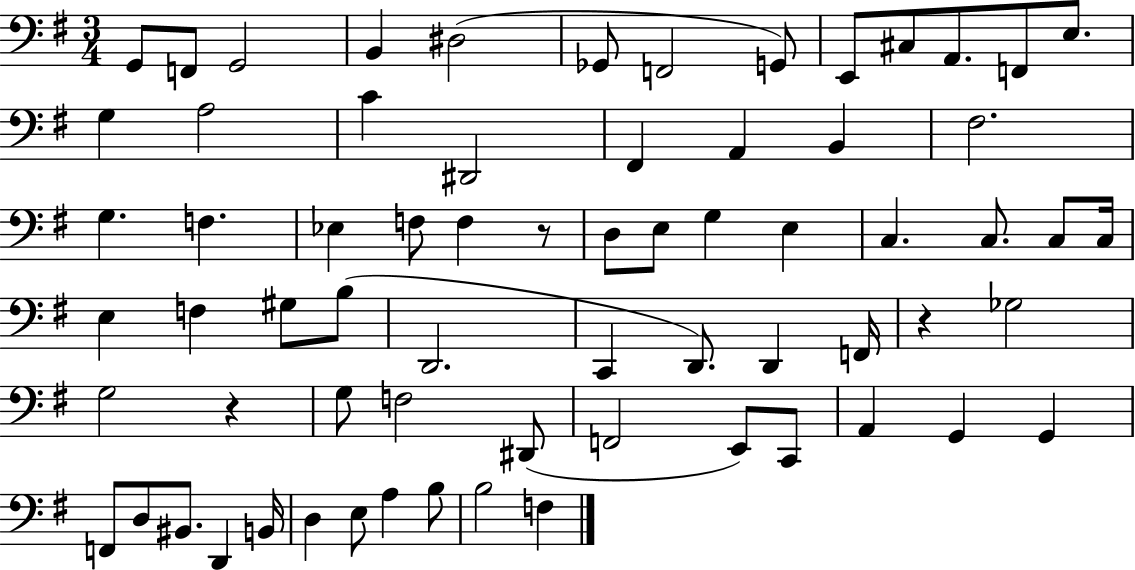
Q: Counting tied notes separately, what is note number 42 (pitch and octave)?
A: D2